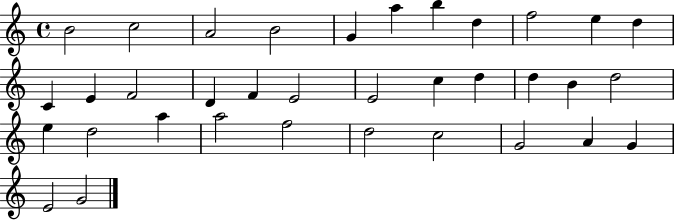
X:1
T:
M:C
L:1/8
K:C
B4 c4 | A4 B4 | G2 a2 b2 d2 | f4 e2 d2 |
C2 E2 F4 | D2 F2 E4 | E4 c2 d2 | d2 B2 d4 |
e2 d4 a2 | a4 f4 | d4 c4 | G4 A2 G2 |
E4 G4 |]